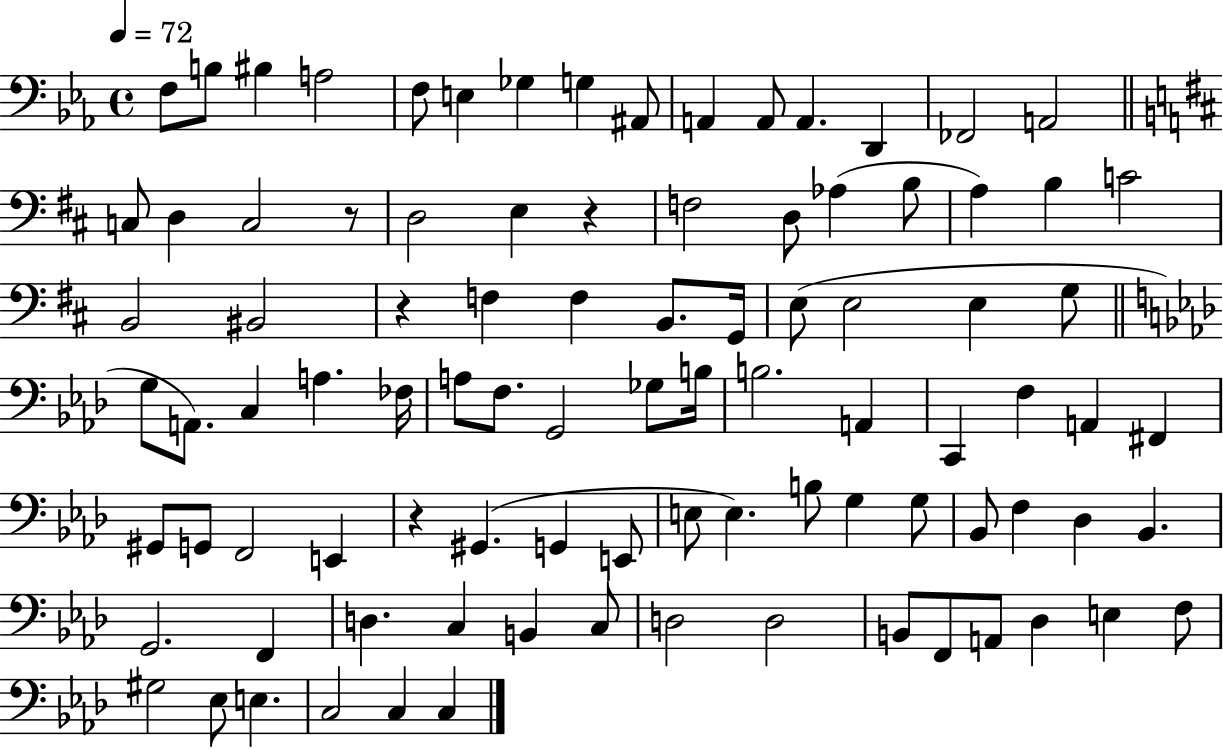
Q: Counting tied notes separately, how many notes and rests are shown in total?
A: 93